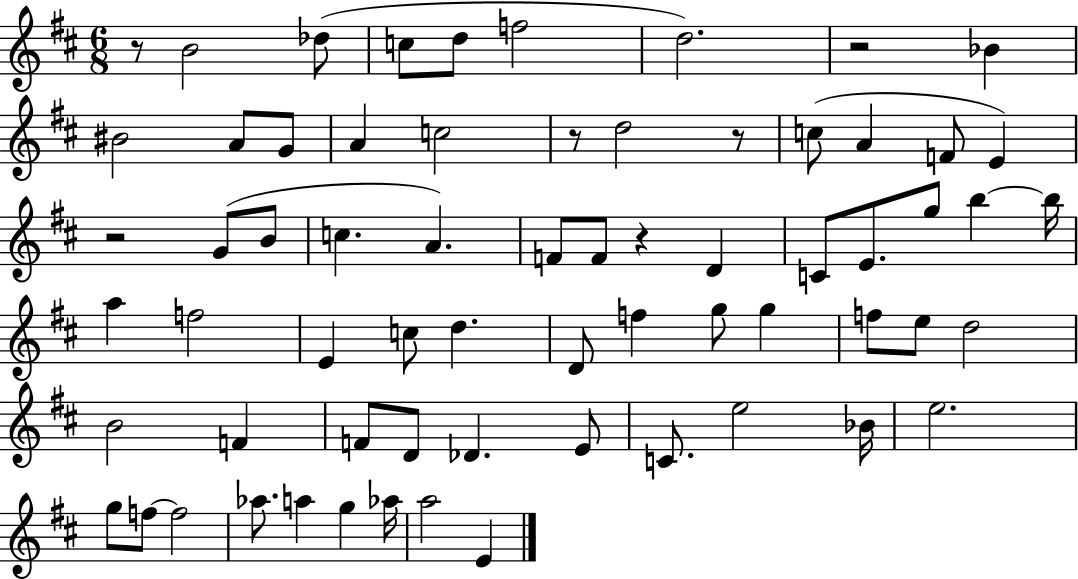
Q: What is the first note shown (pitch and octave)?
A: B4